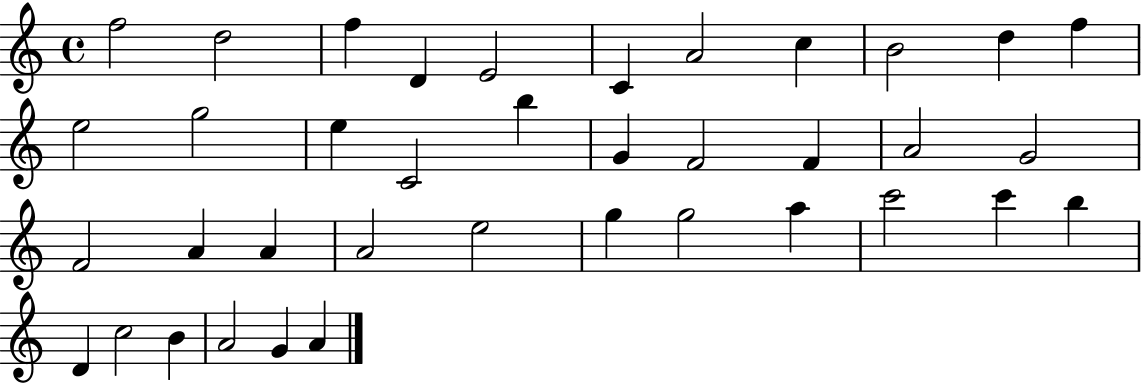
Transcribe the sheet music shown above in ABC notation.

X:1
T:
M:C
L:1/8
K:C
f4 d4 | f2 D2 E4 | C2 A4 c2 | B4 d2 f2 |
e4 g4 | e2 C4 b2 | G2 F4 F2 | A4 G4 |
F4 A2 A2 | A4 e4 | g2 g4 a2 | c'4 c'2 b2 |
D2 c4 B2 | A4 G2 A2 |]